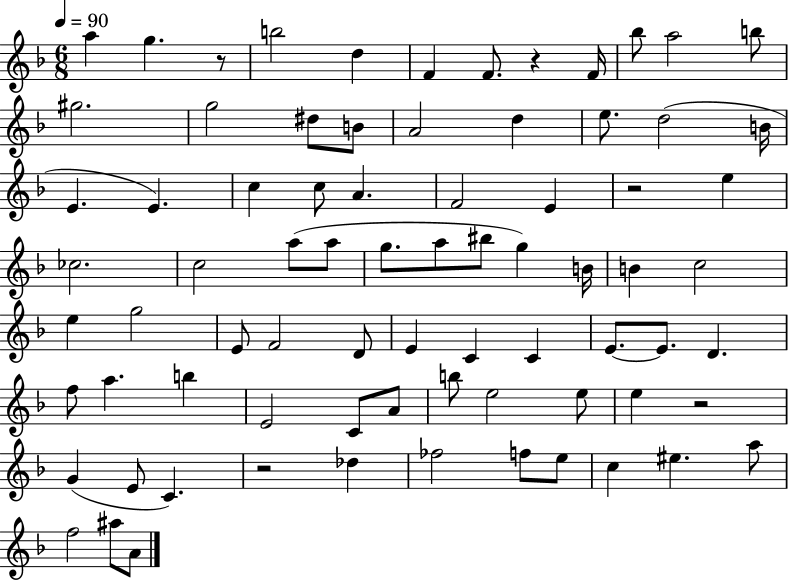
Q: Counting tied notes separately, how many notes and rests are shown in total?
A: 77